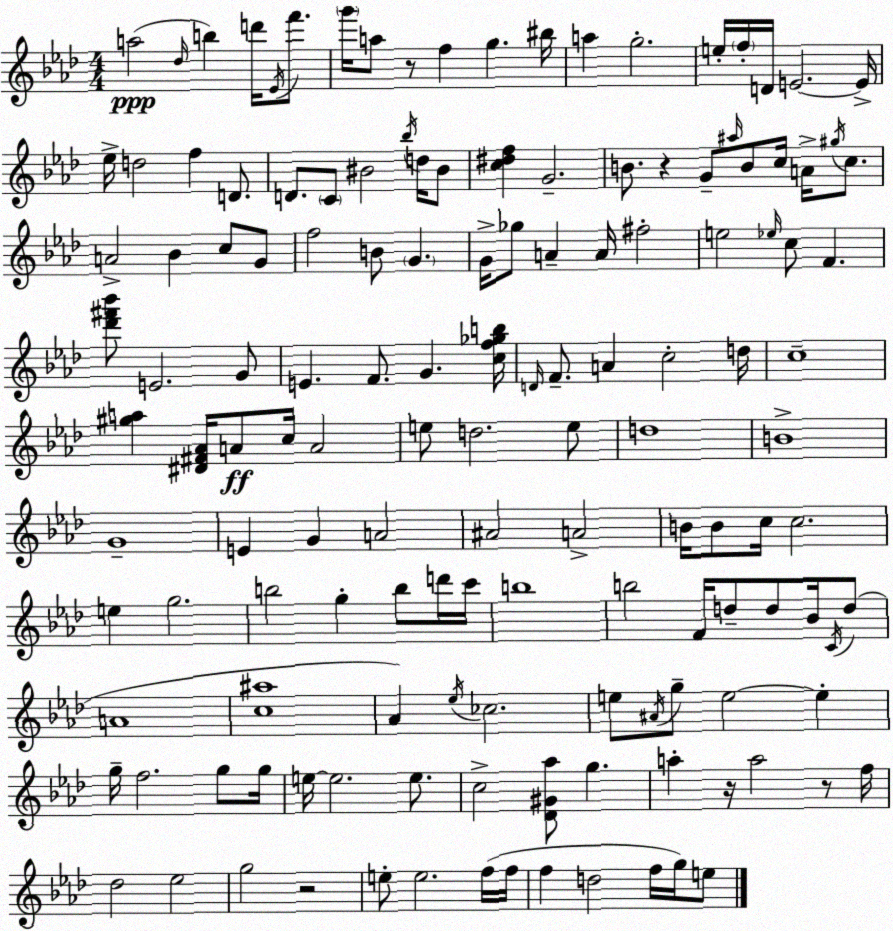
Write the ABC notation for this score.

X:1
T:
M:4/4
L:1/8
K:Ab
(!ppp!=a4 {d/2} =b2) =d'/2 {/E/2} f'3/2 | g'/2 =a z f2 g3 ^b/2 | =a2 .g6 | .=e/2 .f/2 =D/2 =E6- !accent!=E/2 |
!accent!e/2 =d4 f2 =D3/2 | =D3/2 C ^B4 {/_b/2} =d/2 ^B | [c^df]2 !tenuto!G6 | =B3/2 z2 !tenuto!G {^a/2} =B c/2 !accent!=A/2 {/^g/2} c3/2 |
!accent!=A4 B2 c G | f4 =B G3 | !accent!G/2 _g !tenuto!=A2 =A/2 .^f4 | =e4 {_e/2} c F3 |
[d'^f'b'] =E6 G | =E3 F3/2 G3 [cf_g=b]/2 | {=D/2} !tenuto!F3/2 =A2 .c4 =d/2 | !tenuto!c8 |
[^g=a]2 [^D^F_A]/2 !ff!=A c/2 =A4 | =e =d6 =e | =d8 | !accent!=B8 |
!tenuto!G8 | =E2 G2 =A4 | ^A4 !accent!=A4 | =B/2 =B c/2 c6 |
=e2 g6 | =b4 .g2 =b =d'/2 c'/2 | =b8 | =b4 F/2 !tenuto!=d =d _B/2 {/C/2} (=d |
=A8 | [c^a]8 | A2) {/e/2} _c6 | =e {/^A/2} !tenuto!g =e4- .=e2 |
!tenuto!g/2 f6 g g/2 | =e/2- =e6 =e3/2 | !accent!c4 [D^Ga] =g3 | .=a2 z/2 =a4 z f/2 |
d4 e4 | g4 z4 | .=e =e6 (f/2 f/2 | f2 =d4 f/2 g/2) =e |]